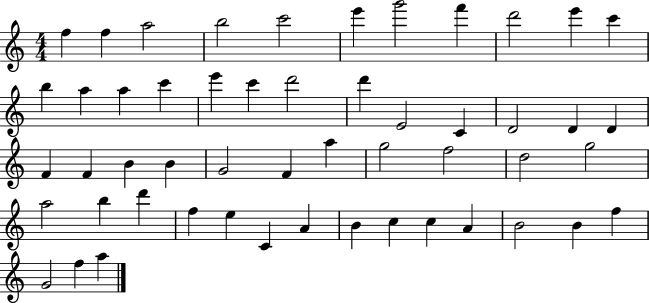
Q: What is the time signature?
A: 4/4